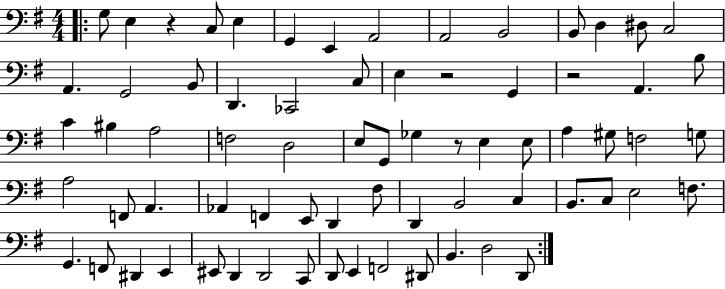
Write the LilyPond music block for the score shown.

{
  \clef bass
  \numericTimeSignature
  \time 4/4
  \key g \major
  \repeat volta 2 { \bar ".|:" g8 e4 r4 c8 e4 | g,4 e,4 a,2 | a,2 b,2 | b,8 d4 dis8 c2 | \break a,4. g,2 b,8 | d,4. ces,2 c8 | e4 r2 g,4 | r2 a,4. b8 | \break c'4 bis4 a2 | f2 d2 | e8 g,8 ges4 r8 e4 e8 | a4 gis8 f2 g8 | \break a2 f,8 a,4. | aes,4 f,4 e,8 d,4 fis8 | d,4 b,2 c4 | b,8. c8 e2 f8. | \break g,4. f,8 dis,4 e,4 | eis,8 d,4 d,2 c,8 | d,8 e,4 f,2 dis,8 | b,4. d2 d,8 | \break }
}